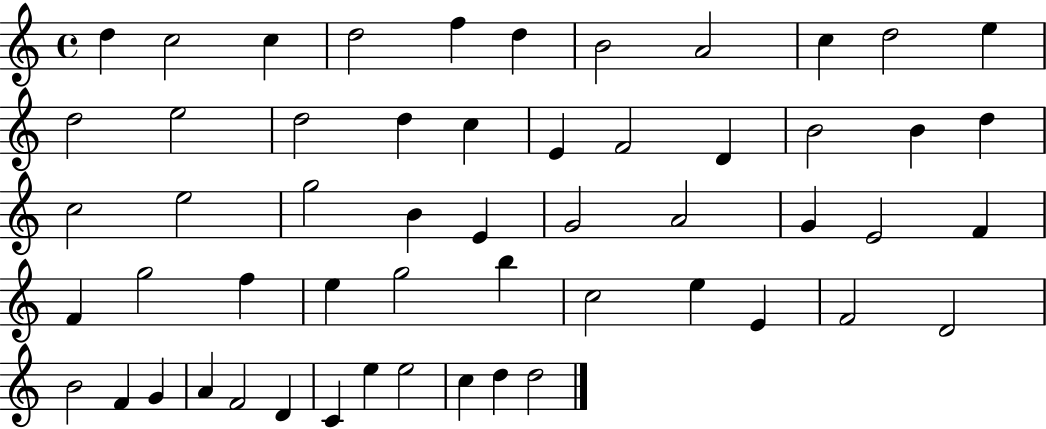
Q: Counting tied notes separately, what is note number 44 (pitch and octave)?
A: B4